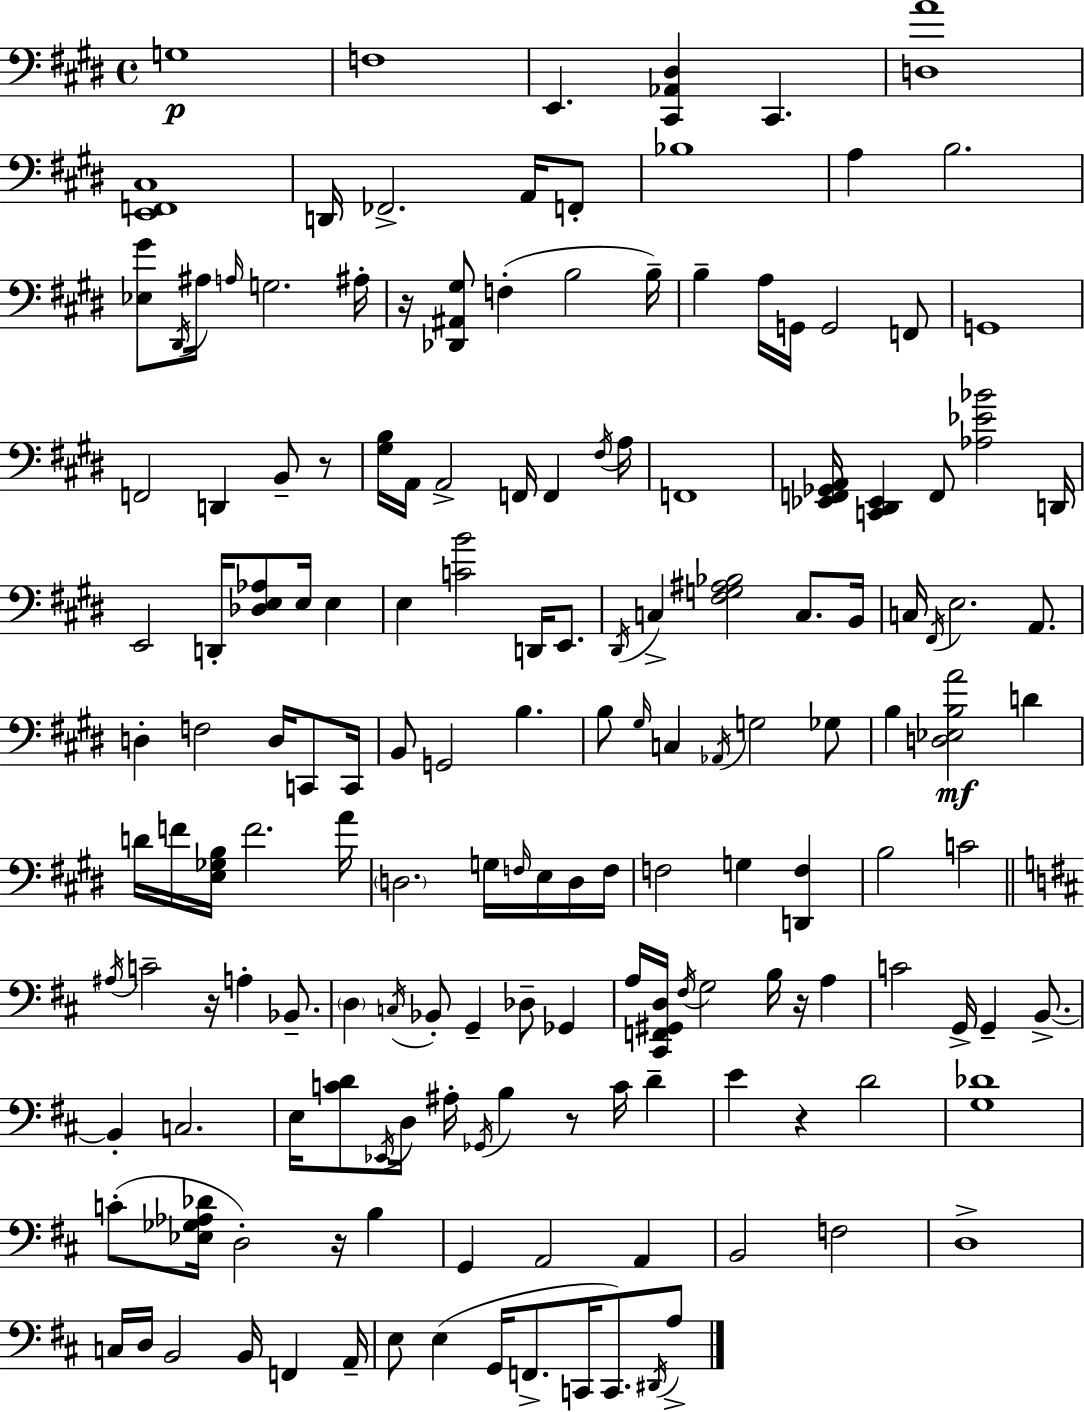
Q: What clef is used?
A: bass